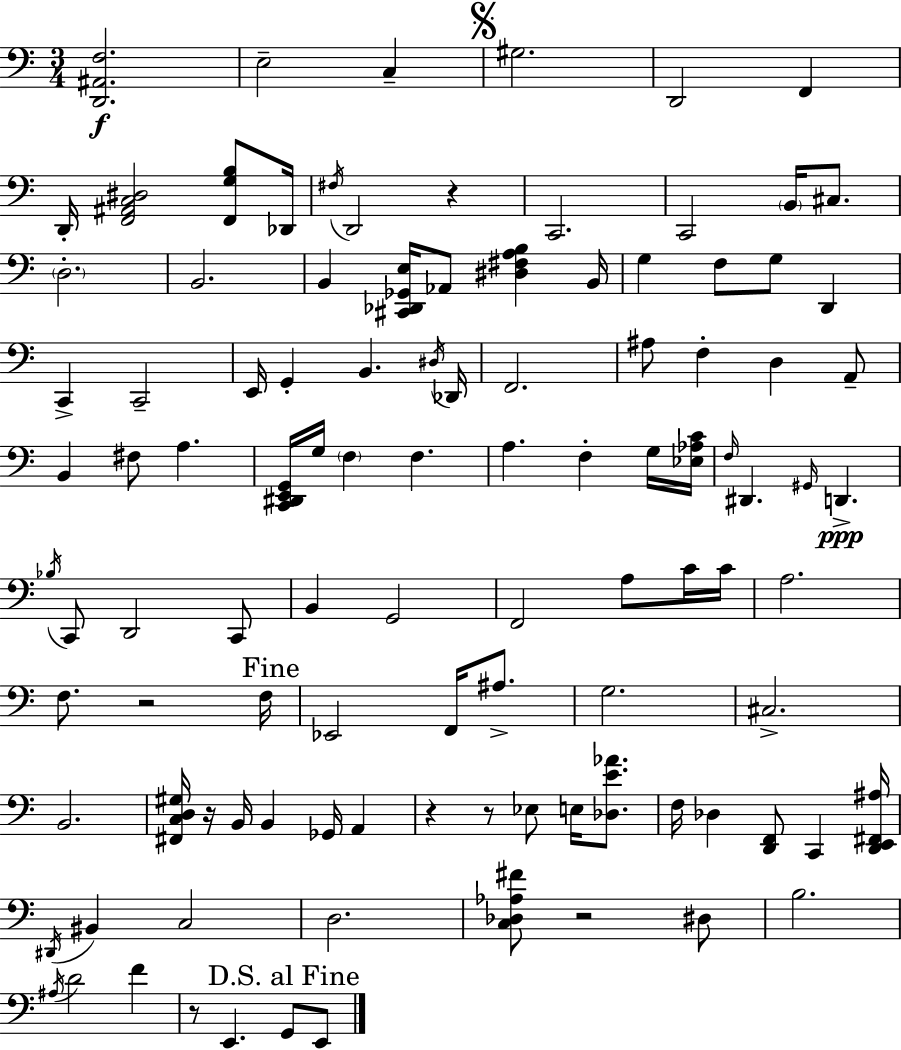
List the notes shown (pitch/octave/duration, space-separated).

[D2,A#2,F3]/h. E3/h C3/q G#3/h. D2/h F2/q D2/s [F2,A#2,C3,D#3]/h [F2,G3,B3]/e Db2/s {F#3/s} D2/h R/q C2/h. C2/h B2/s C#3/e. D3/h. B2/h. B2/q [C#2,Db2,Gb2,E3]/s Ab2/e [D#3,F#3,A3,B3]/q B2/s G3/q F3/e G3/e D2/q C2/q C2/h E2/s G2/q B2/q. {D#3/s} Db2/s F2/h. A#3/e F3/q D3/q A2/e B2/q F#3/e A3/q. [C2,D#2,E2,G2]/s G3/s F3/q F3/q. A3/q. F3/q G3/s [Eb3,Ab3,C4]/s {F3/s} D#2/q. {G#2/s} D2/q. {Bb3/s} C2/e D2/h C2/e B2/q G2/h F2/h A3/e C4/s C4/s A3/h. F3/e. R/h F3/s Eb2/h F2/s A#3/e. G3/h. C#3/h. B2/h. [F#2,C3,D3,G#3]/s R/s B2/s B2/q Gb2/s A2/q R/q R/e Eb3/e E3/s [Db3,E4,Ab4]/e. F3/s Db3/q [D2,F2]/e C2/q [D2,E2,F#2,A#3]/s {D#2/s} B#2/q C3/h D3/h. [C3,Db3,Ab3,F#4]/e R/h D#3/e B3/h. {A#3/s} D4/h F4/q R/e E2/q. G2/e E2/e